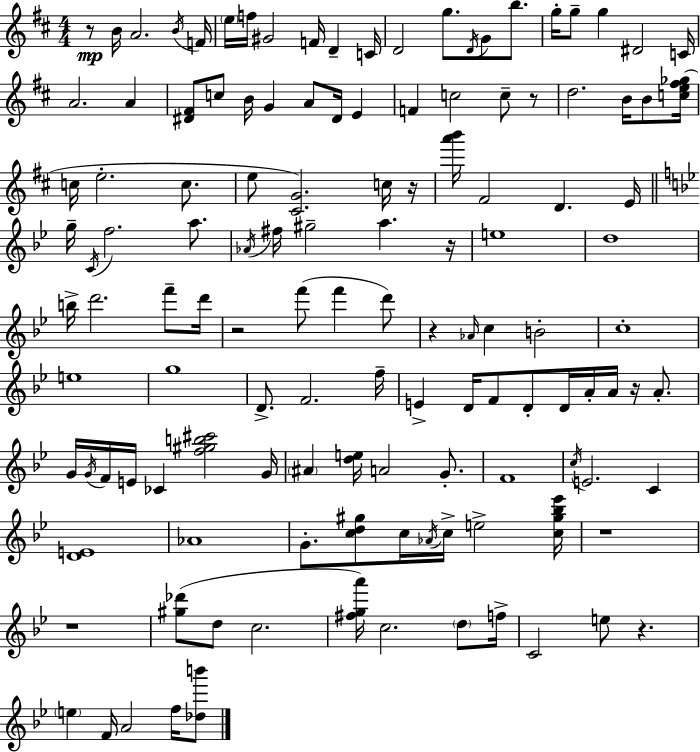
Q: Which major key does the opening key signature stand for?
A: D major